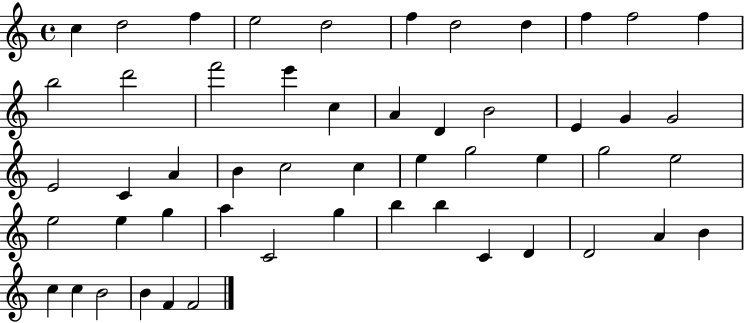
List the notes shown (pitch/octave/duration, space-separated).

C5/q D5/h F5/q E5/h D5/h F5/q D5/h D5/q F5/q F5/h F5/q B5/h D6/h F6/h E6/q C5/q A4/q D4/q B4/h E4/q G4/q G4/h E4/h C4/q A4/q B4/q C5/h C5/q E5/q G5/h E5/q G5/h E5/h E5/h E5/q G5/q A5/q C4/h G5/q B5/q B5/q C4/q D4/q D4/h A4/q B4/q C5/q C5/q B4/h B4/q F4/q F4/h